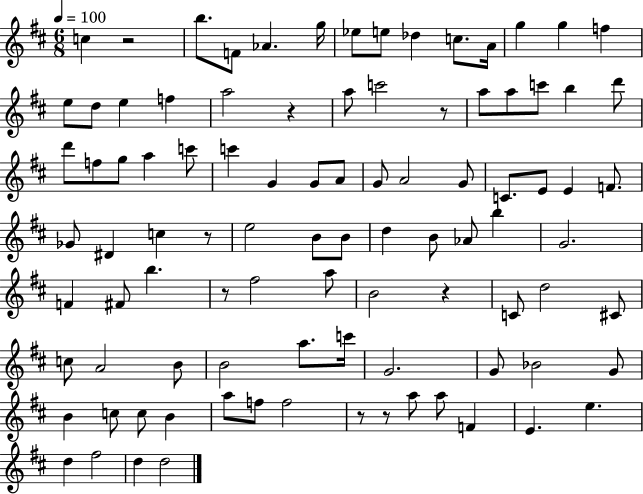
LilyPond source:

{
  \clef treble
  \numericTimeSignature
  \time 6/8
  \key d \major
  \tempo 4 = 100
  c''4 r2 | b''8. f'8 aes'4. g''16 | ees''8 e''8 des''4 c''8. a'16 | g''4 g''4 f''4 | \break e''8 d''8 e''4 f''4 | a''2 r4 | a''8 c'''2 r8 | a''8 a''8 c'''8 b''4 d'''8 | \break d'''8 f''8 g''8 a''4 c'''8 | c'''4 g'4 g'8 a'8 | g'8 a'2 g'8 | c'8. e'8 e'4 f'8. | \break ges'8 dis'4 c''4 r8 | e''2 b'8 b'8 | d''4 b'8 aes'8 b''4 | g'2. | \break f'4 fis'8 b''4. | r8 fis''2 a''8 | b'2 r4 | c'8 d''2 cis'8 | \break c''8 a'2 b'8 | b'2 a''8. c'''16 | g'2. | g'8 bes'2 g'8 | \break b'4 c''8 c''8 b'4 | a''8 f''8 f''2 | r8 r8 a''8 a''8 f'4 | e'4. e''4. | \break d''4 fis''2 | d''4 d''2 | \bar "|."
}